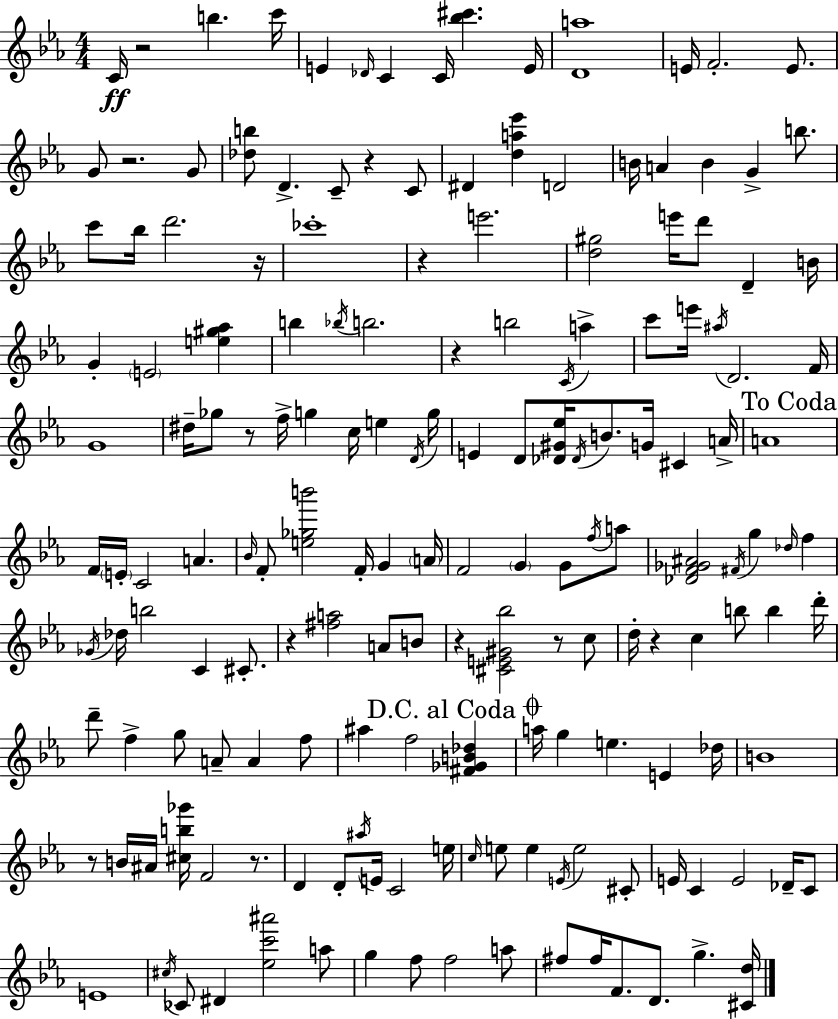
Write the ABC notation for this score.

X:1
T:
M:4/4
L:1/8
K:Cm
!ff!C/2 z4 =b3 c'/2 | =E2 {_D/2} C2 C/2 [b^c']3 =E/2 | [D=a]8 | =E/2 .F6 =E3/2 |
G z6 G | [_d=b] !accent!=D3 !tenuto!C z2 C | ^D2 [=d=ae']2 =D4 | =B/2 =A2 =B2 !accent!G2 =b3/2 |
c' b/2 d'6 z/2 | ._c'8 | z2 =e'6 | [d^g]4 =e'/2 d' !tenuto!D2 =B/2 |
.G2 =E4 [=e^ga]2 | =b2 {/_b/2} =b6 | z2 =b4 {/C/2} !accent!=a2 | c' =e'/2 {/^a/2} D6 F/2 |
G8 | !tenuto!^d/2 _g z !accent!f/2 =g2 c/2 =e2 {/=D/2} =g/2 | =E2 D [_D^G_e]/2 {/_D/2} =B3/2 =G/2 ^C2 !accent!=A/2 | =A8 "^To Coda"|
F/2 .=E/2 C4 =A3 | {B/2} .F [=e_g=b']4 .F/2 =G2 =A/2 | F4 G2 G {/f/2} =a | [_DF_G^A]4 {/^F/2} =g2 {_d/2} =f2 |
{/_G/2} _d/2 =b4 C2 .^C3/2 | z2 [^f=a]4 =A =B | z2 [^C=E^Gb]4 z =c | .d/2 z2 c2 =b =b2 .d'/2 |
!tenuto!d' !accent!f2 g !tenuto!=A =A2 f | ^a2 f4 [^F_G=B_d]2 "^D.C. al Coda"| !coda!=a/2 g2 =e3 =E2 _d/2 | =B8 |
z =B/2 ^A/2 [^c=b_g']/2 F4 z3/2 | D2 .D {/^a/2} =E/2 C4 =e/2 | {c/2} =e =e2 {/=E/2} =e4 .^C | =E/2 C2 =E4 !tenuto!_D/2 C |
=E8 | {/^c/2} _C ^D2 [e=c'^a']4 =a | g2 f f4 =a | ^f ^f/2 =F3/2 D3/2 !accent!g3 [^Cd]/2 |]